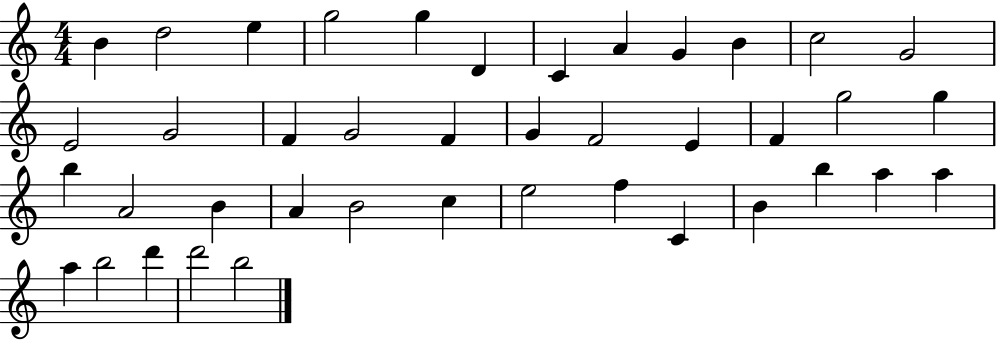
B4/q D5/h E5/q G5/h G5/q D4/q C4/q A4/q G4/q B4/q C5/h G4/h E4/h G4/h F4/q G4/h F4/q G4/q F4/h E4/q F4/q G5/h G5/q B5/q A4/h B4/q A4/q B4/h C5/q E5/h F5/q C4/q B4/q B5/q A5/q A5/q A5/q B5/h D6/q D6/h B5/h